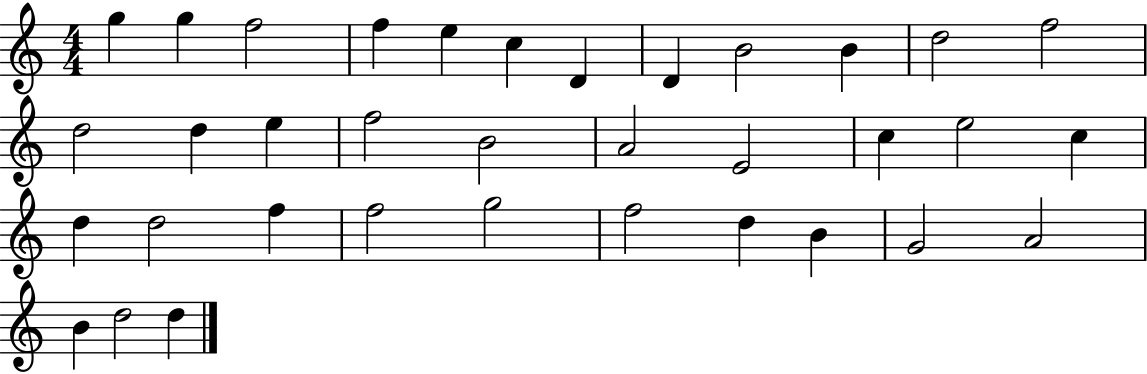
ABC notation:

X:1
T:
M:4/4
L:1/8
K:C
g2 g2 f4 | f2 e2 c2 D2 | D2 B4 B2 | d4 f4 |
d4 d2 e2 | f4 B4 | A4 E4 | c2 e4 c2 |
d2 d4 f2 | f4 g4 | f4 d2 B2 | G4 A4 |
B2 d4 d2 |]